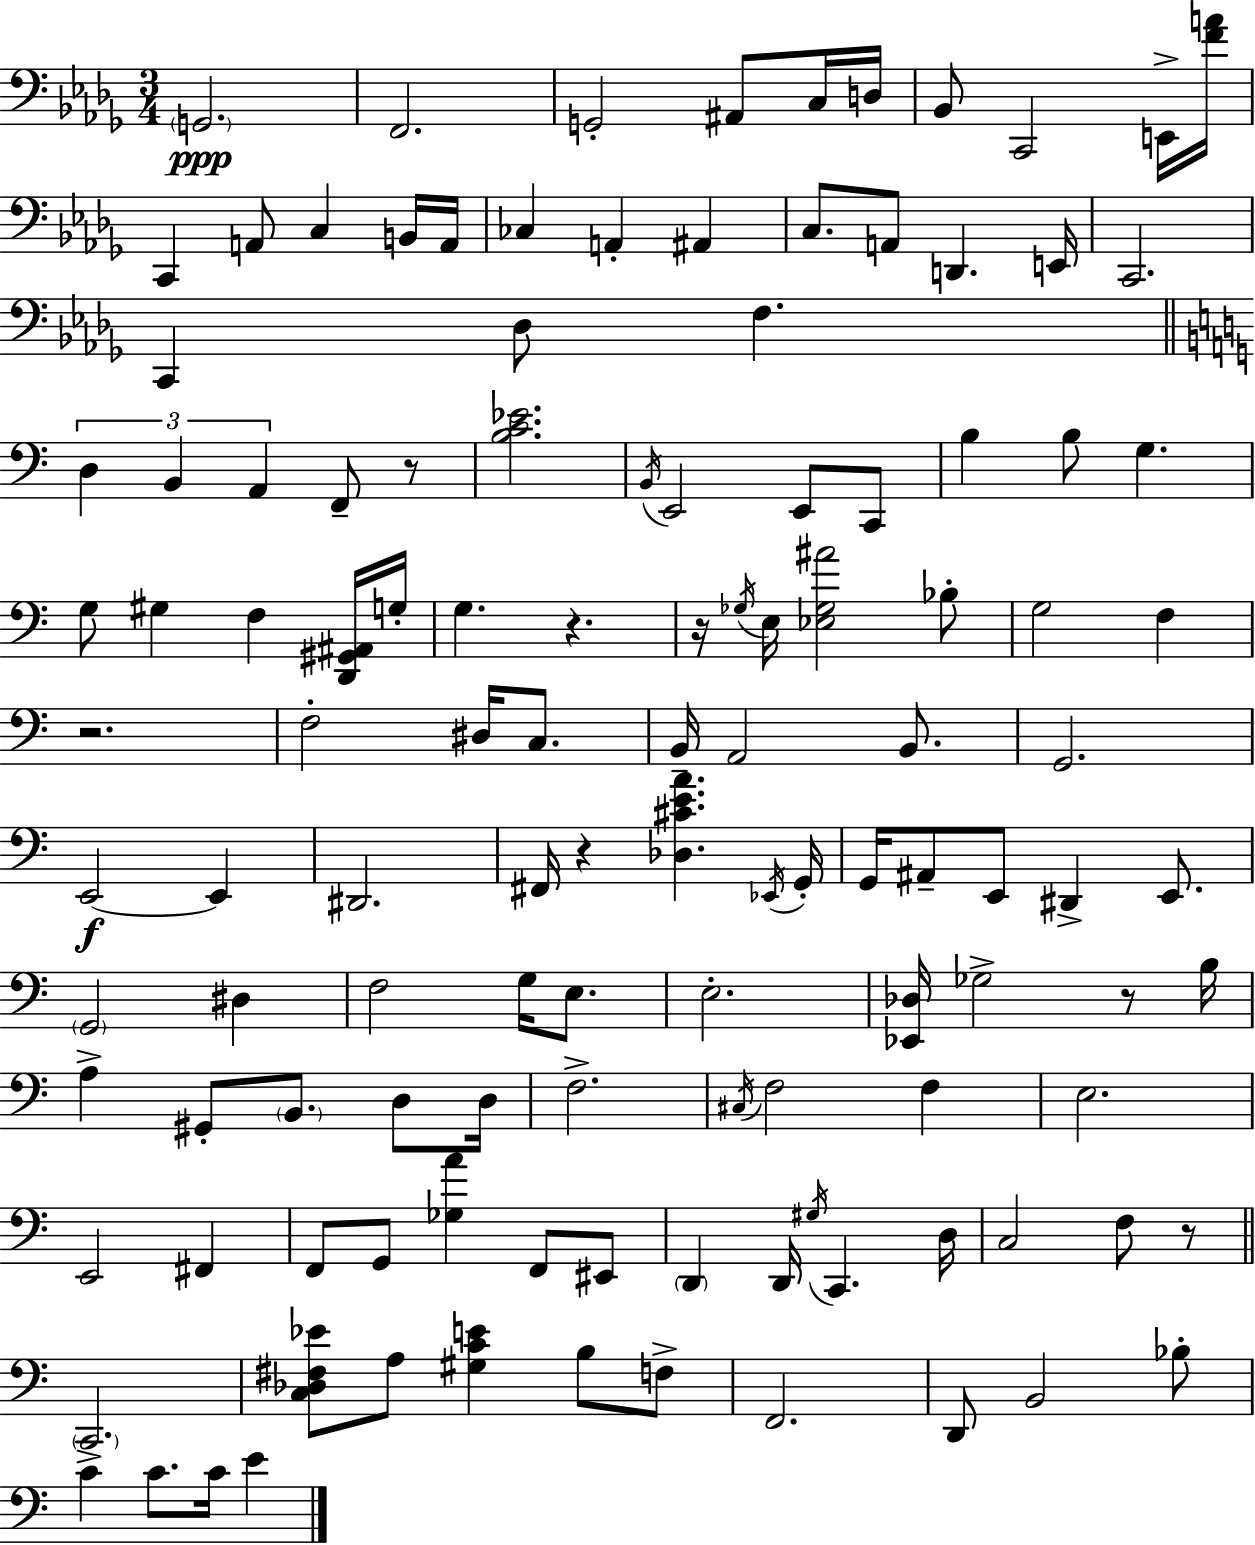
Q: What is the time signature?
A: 3/4